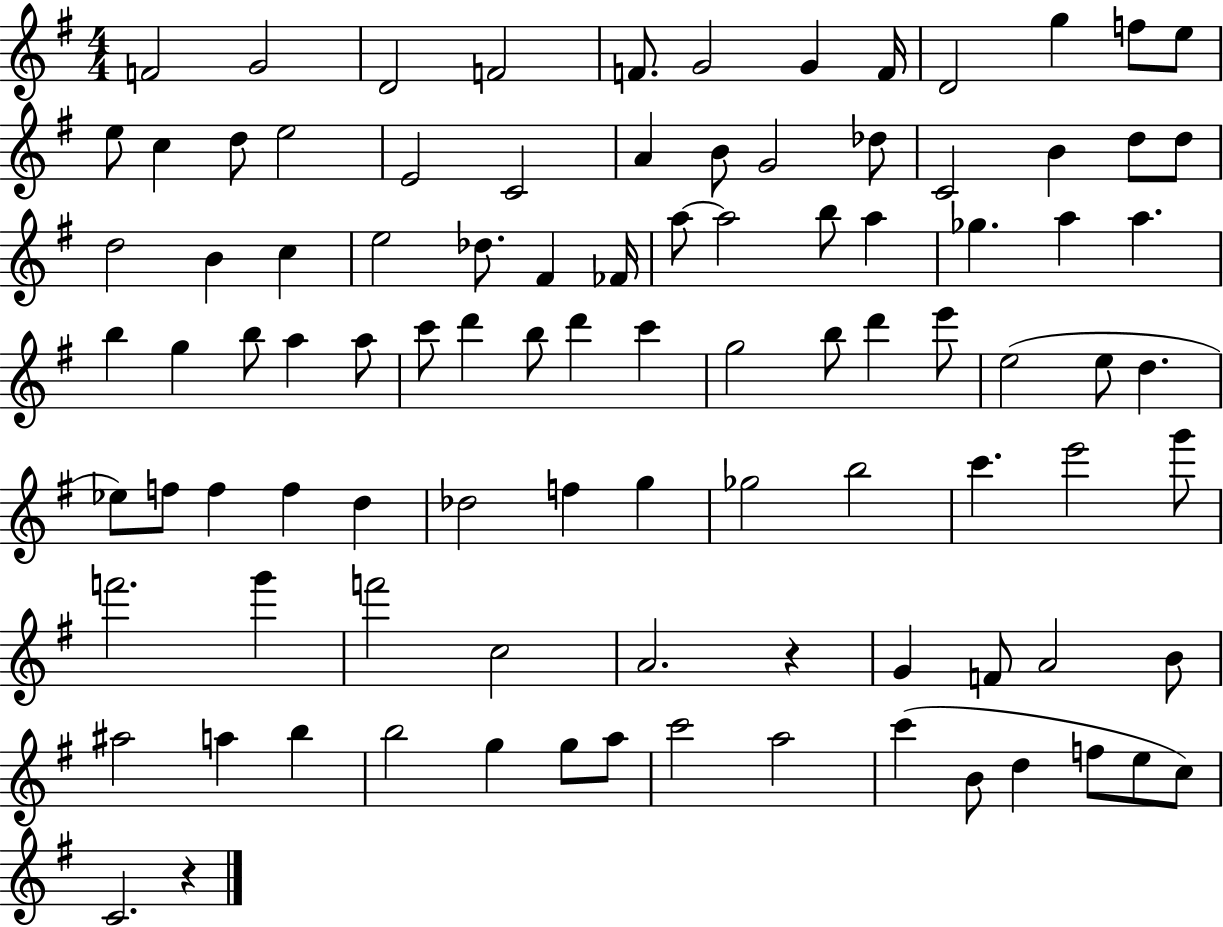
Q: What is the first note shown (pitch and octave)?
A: F4